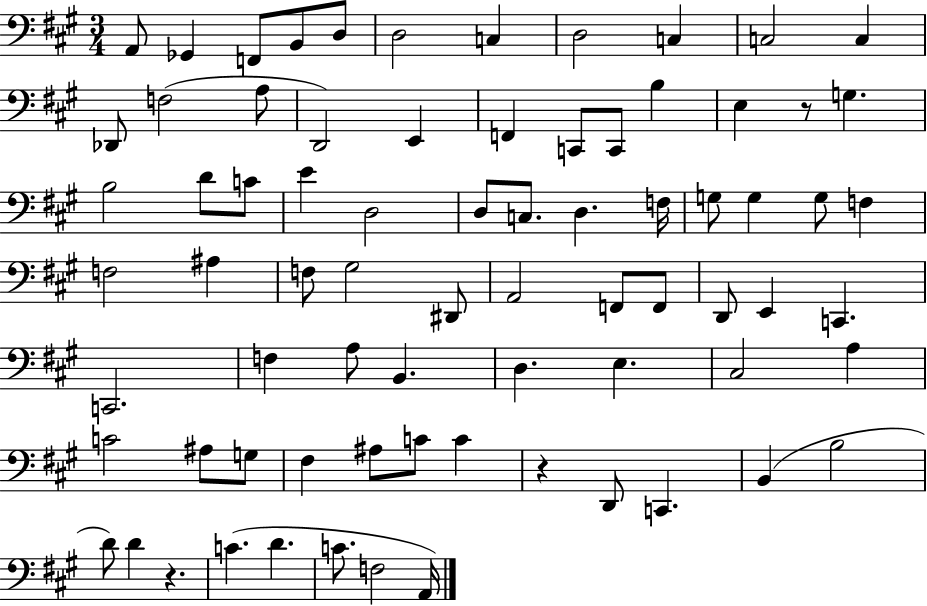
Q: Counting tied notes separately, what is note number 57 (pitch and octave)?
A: G3